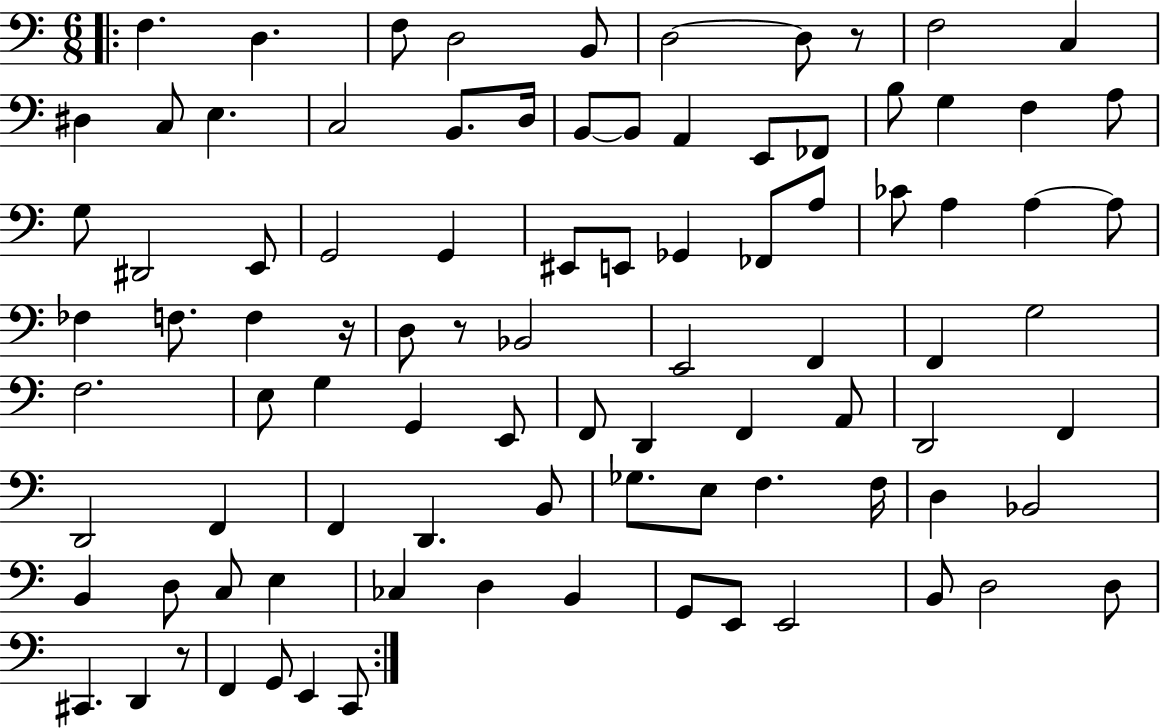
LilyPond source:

{
  \clef bass
  \numericTimeSignature
  \time 6/8
  \key c \major
  \repeat volta 2 { \bar ".|:" f4. d4. | f8 d2 b,8 | d2~ d8 r8 | f2 c4 | \break dis4 c8 e4. | c2 b,8. d16 | b,8~ b,8 a,4 e,8 fes,8 | b8 g4 f4 a8 | \break g8 dis,2 e,8 | g,2 g,4 | eis,8 e,8 ges,4 fes,8 a8 | ces'8 a4 a4~ a8 | \break fes4 f8. f4 r16 | d8 r8 bes,2 | e,2 f,4 | f,4 g2 | \break f2. | e8 g4 g,4 e,8 | f,8 d,4 f,4 a,8 | d,2 f,4 | \break d,2 f,4 | f,4 d,4. b,8 | ges8. e8 f4. f16 | d4 bes,2 | \break b,4 d8 c8 e4 | ces4 d4 b,4 | g,8 e,8 e,2 | b,8 d2 d8 | \break cis,4. d,4 r8 | f,4 g,8 e,4 c,8 | }
}